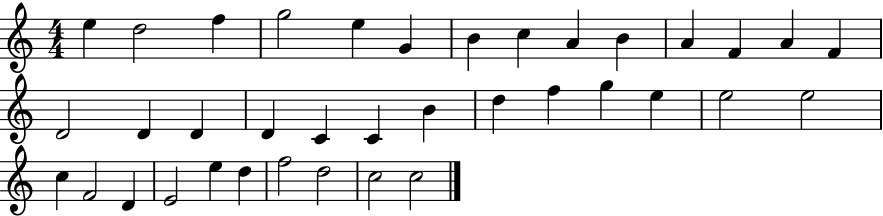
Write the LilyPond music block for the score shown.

{
  \clef treble
  \numericTimeSignature
  \time 4/4
  \key c \major
  e''4 d''2 f''4 | g''2 e''4 g'4 | b'4 c''4 a'4 b'4 | a'4 f'4 a'4 f'4 | \break d'2 d'4 d'4 | d'4 c'4 c'4 b'4 | d''4 f''4 g''4 e''4 | e''2 e''2 | \break c''4 f'2 d'4 | e'2 e''4 d''4 | f''2 d''2 | c''2 c''2 | \break \bar "|."
}